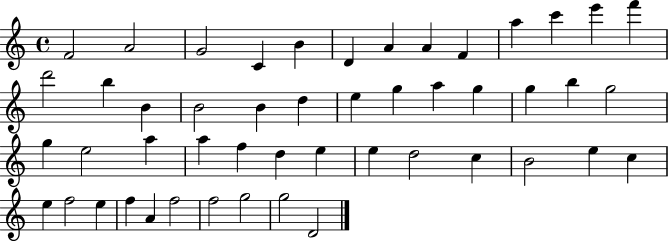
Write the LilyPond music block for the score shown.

{
  \clef treble
  \time 4/4
  \defaultTimeSignature
  \key c \major
  f'2 a'2 | g'2 c'4 b'4 | d'4 a'4 a'4 f'4 | a''4 c'''4 e'''4 f'''4 | \break d'''2 b''4 b'4 | b'2 b'4 d''4 | e''4 g''4 a''4 g''4 | g''4 b''4 g''2 | \break g''4 e''2 a''4 | a''4 f''4 d''4 e''4 | e''4 d''2 c''4 | b'2 e''4 c''4 | \break e''4 f''2 e''4 | f''4 a'4 f''2 | f''2 g''2 | g''2 d'2 | \break \bar "|."
}